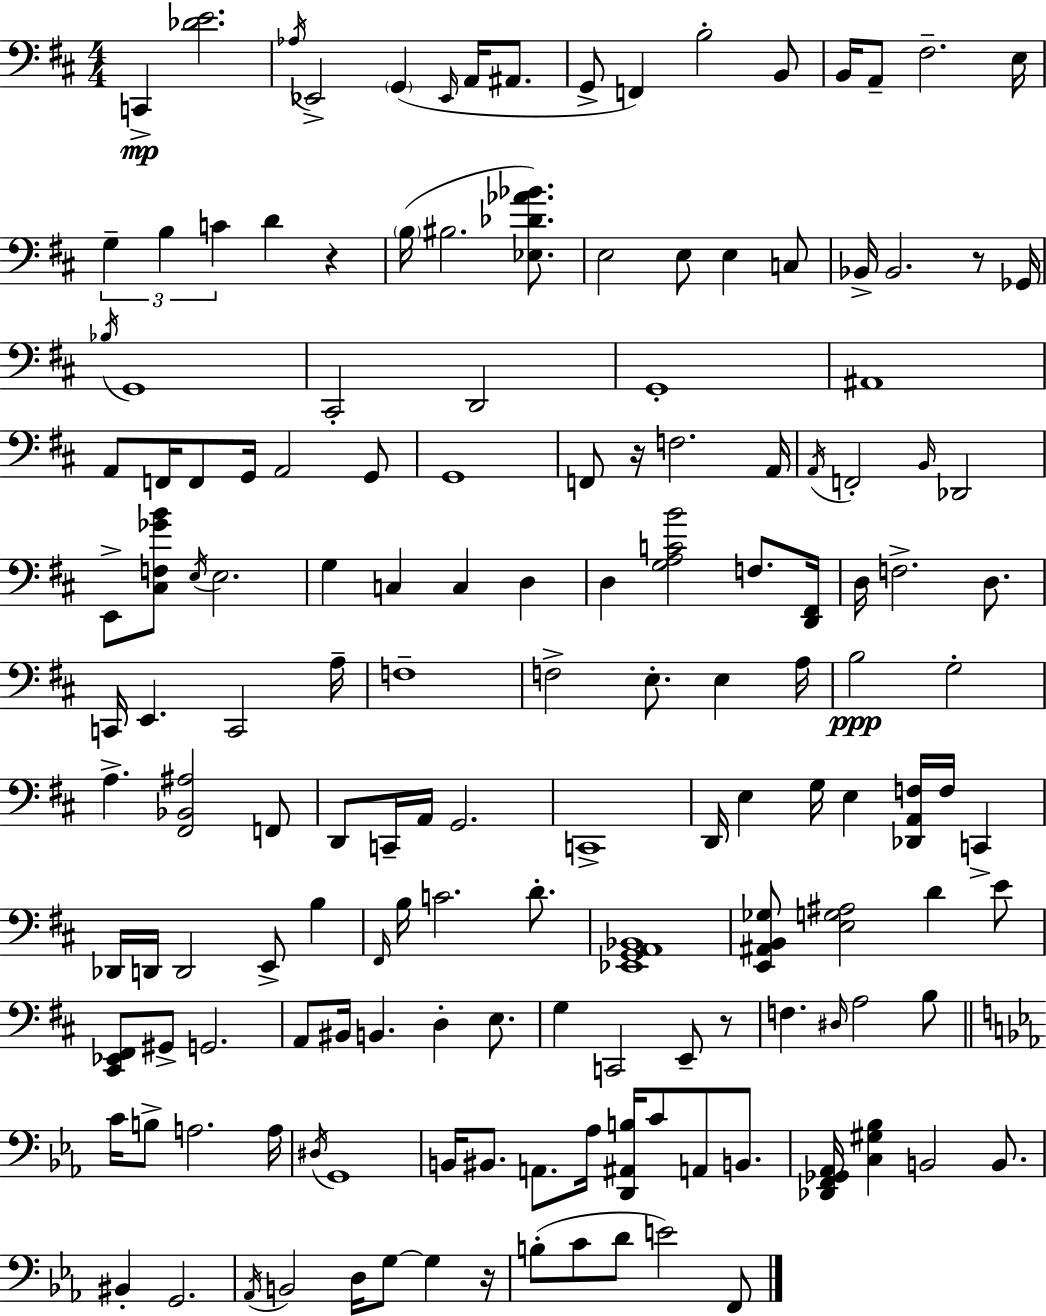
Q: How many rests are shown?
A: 5